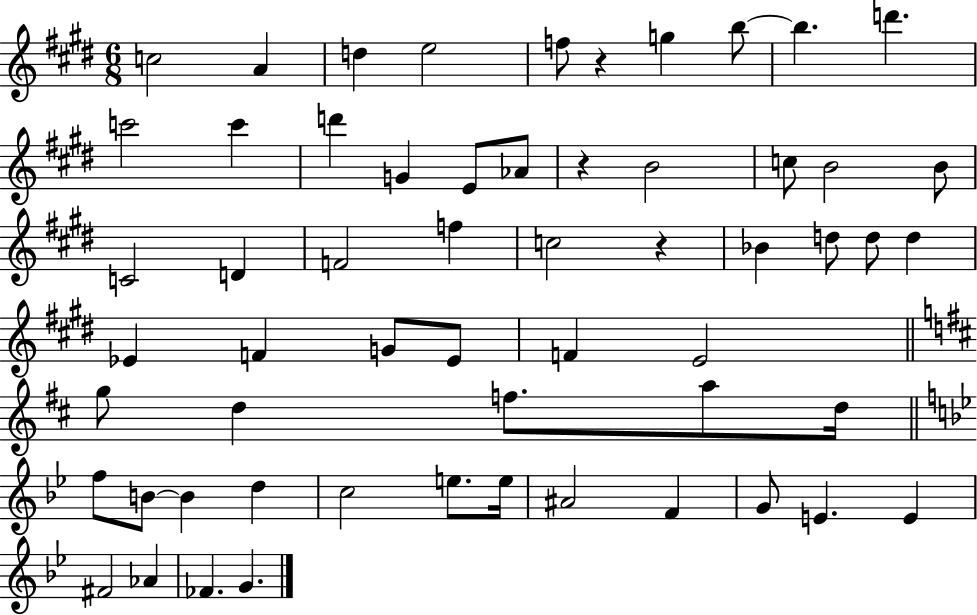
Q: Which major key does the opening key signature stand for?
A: E major